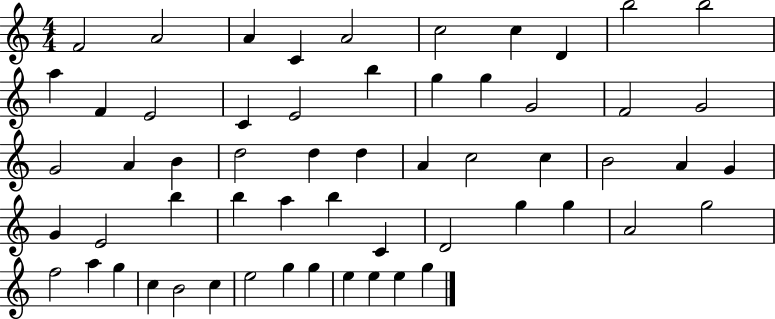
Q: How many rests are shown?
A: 0